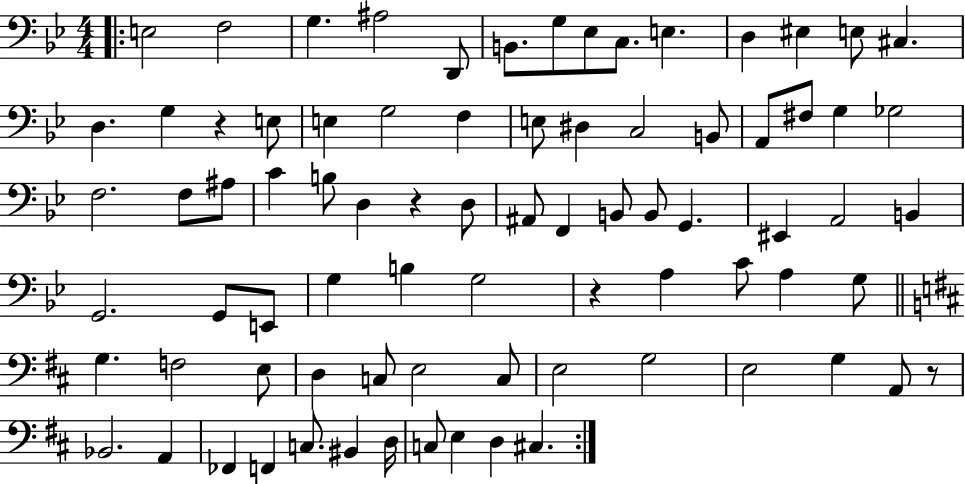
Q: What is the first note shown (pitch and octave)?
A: E3